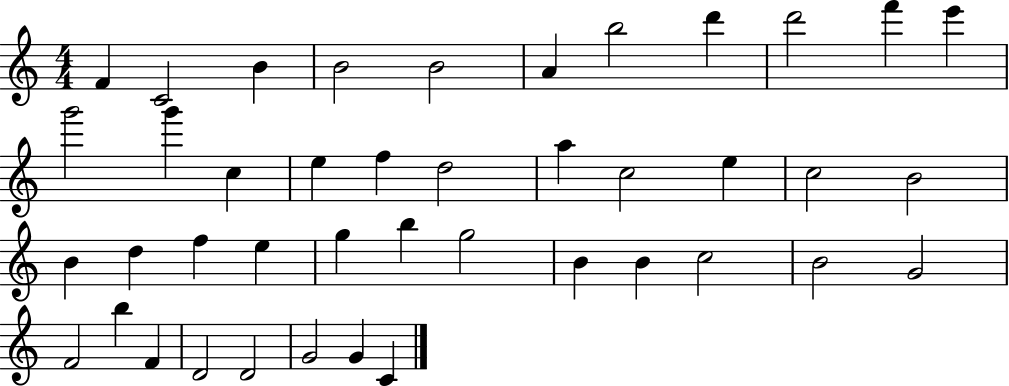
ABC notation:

X:1
T:
M:4/4
L:1/8
K:C
F2 C4 B2 | B4 B4 | A2 b4 d'2 | d'4 f'2 e'2 |
g'4 g'2 c2 | e2 f2 d4 | a2 c4 e2 | c4 B4 |
B2 d2 f2 e2 | g2 b2 g4 | B2 B2 c4 | B4 G4 |
F4 b2 F2 | D4 D4 | G4 G2 C2 |]